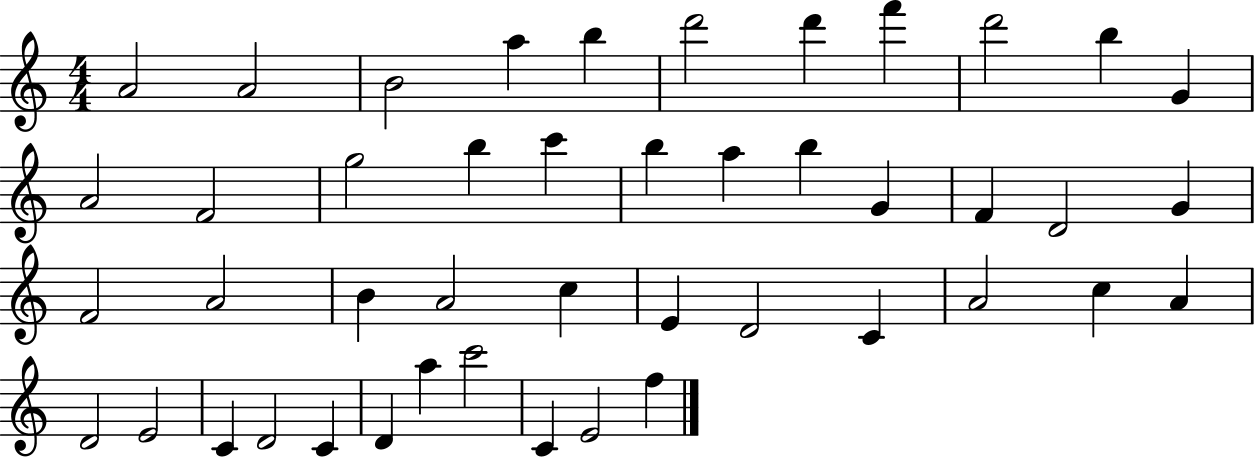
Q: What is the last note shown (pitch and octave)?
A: F5